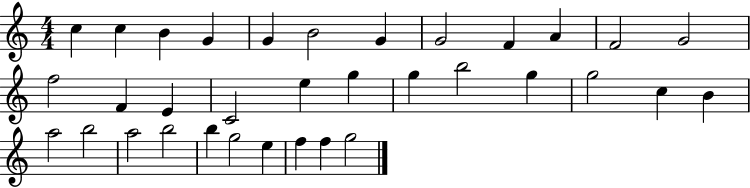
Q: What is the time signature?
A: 4/4